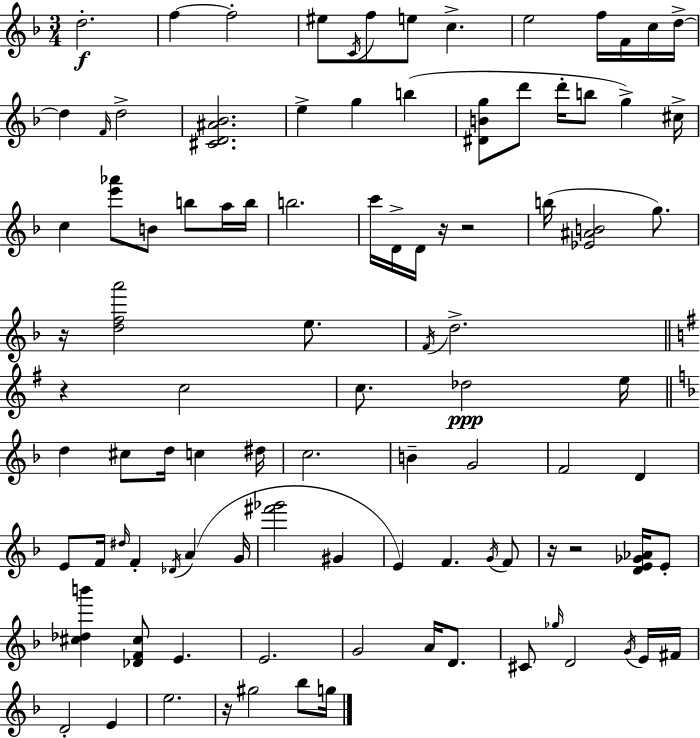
{
  \clef treble
  \numericTimeSignature
  \time 3/4
  \key d \minor
  d''2.-.\f | f''4~ f''2-. | eis''8 \acciaccatura { c'16 } f''8 e''8 c''4.-> | e''2 f''16 f'16 c''16 d''16->~ | \break d''4 \grace { f'16 } d''2-> | <cis' d' ais' bes'>2. | e''4-> g''4 b''4( | <dis' b' g''>8 d'''8 d'''16-. b''8 g''4->) cis''16-> | \break c''4 <e''' aes'''>8 b'8 b''8 a''16 b''16 | b''2. | c'''16 d'16-> d'16 r16 r2 | b''16( <ees' ais' b'>2 g''8.) | \break r16 <d'' f'' a'''>2 e''8. | \acciaccatura { f'16 } d''2.-> | \bar "||" \break \key g \major r4 c''2 | c''8. des''2\ppp e''16 | \bar "||" \break \key f \major d''4 cis''8 d''16 c''4 dis''16 | c''2. | b'4-- g'2 | f'2 d'4 | \break e'8 f'16 \grace { dis''16 } f'4-. \acciaccatura { des'16 }( a'4 g'16 | <fis''' ges'''>2 gis'4 | e'4) f'4. \acciaccatura { g'16 } f'8 | r16 r2 <d' e' ges' aes'>16 e'8-. | \break <cis'' des'' b'''>4 <des' f' cis''>8 e'4. | e'2. | g'2 a'16 d'8. | cis'8 \grace { ges''16 } d'2 \acciaccatura { g'16 } e'16 fis'16 | \break d'2-. e'4 | e''2. | r16 gis''2 bes''8 g''16 | \bar "|."
}